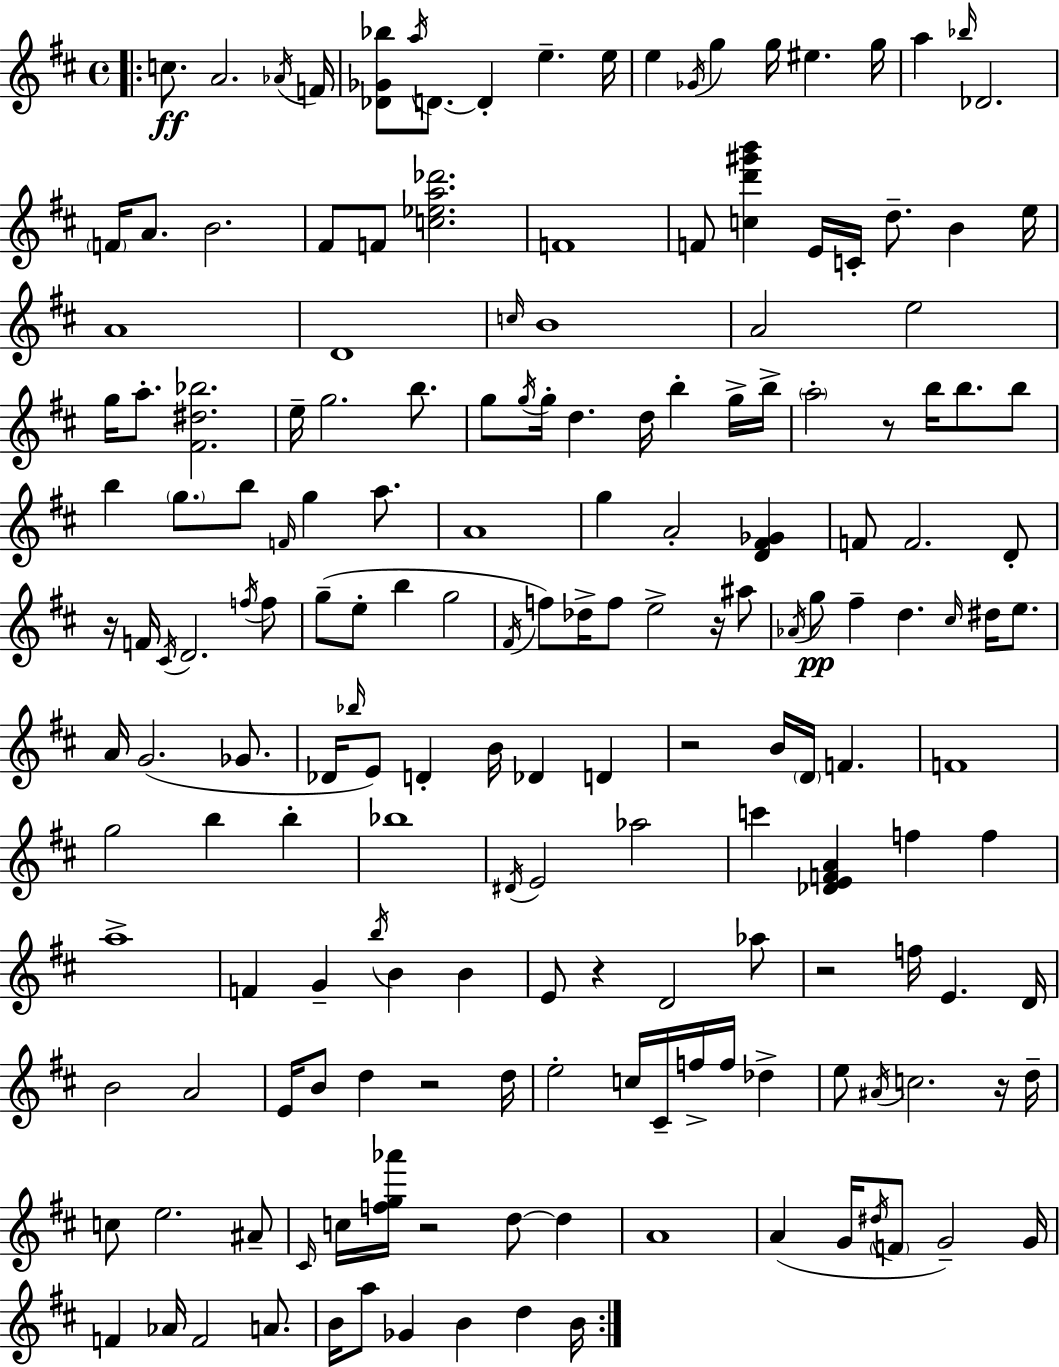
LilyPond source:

{
  \clef treble
  \time 4/4
  \defaultTimeSignature
  \key d \major
  \repeat volta 2 { \bar ".|:" c''8.\ff a'2. \acciaccatura { aes'16 } f'16 | <des' ges' bes''>8 \acciaccatura { a''16 } d'8.~ d'4-. e''4.-- e''16 | e''4 \acciaccatura { ges'16 } g''4 g''16 eis''4. g''16 | a''4 \grace { bes''16 } des'2. | \break \parenthesize f'16 a'8. b'2. | fis'8 f'8 <c'' ees'' a'' des'''>2. | f'1 | f'8 <c'' d''' gis''' b'''>4 e'16 c'16-. d''8.-- b'4 e''16 | \break a'1 | d'1 | \grace { c''16 } b'1 | a'2 e''2 | \break g''16 a''8.-. <fis' dis'' bes''>2. | e''16-- g''2. b''8. | g''8 \acciaccatura { g''16 } g''16-. d''4. d''16 b''4-. g''16-> b''16-> | \parenthesize a''2-. r8 b''16 b''8. b''8 | \break b''4 \parenthesize g''8. b''8 \grace { f'16 } g''4 a''8. | a'1 | g''4 a'2-. <d' fis' ges'>4 | f'8 f'2. d'8-. | \break r16 f'16 \acciaccatura { cis'16 } d'2. \acciaccatura { f''16 } f''8 | g''8--( e''8-. b''4 g''2 | \acciaccatura { fis'16 }) f''8 des''16-> f''8 e''2-> r16 ais''8 | \acciaccatura { aes'16 } g''8\pp fis''4-- d''4. \grace { cis''16 } dis''16 e''8. | \break a'16 g'2.( ges'8. | des'16 \grace { bes''16 } e'8) d'4-. b'16 des'4 d'4 | r2 b'16 \parenthesize d'16 f'4. | f'1 | \break g''2 b''4 b''4-. | bes''1 | \acciaccatura { dis'16 } e'2 aes''2 | c'''4 <des' e' f' a'>4 f''4 f''4 | \break a''1-> | f'4 g'4-- \acciaccatura { b''16 } b'4 b'4 | e'8 r4 d'2 aes''8 | r2 f''16 e'4. d'16 | \break b'2 a'2 | e'16 b'8 d''4 r2 d''16 | e''2-. c''16 cis'16-- f''16-> f''16 des''4-> | e''8 \acciaccatura { ais'16 } c''2. r16 d''16-- | \break c''8 e''2. ais'8-- | \grace { cis'16 } c''16 <f'' g'' aes'''>16 r2 d''8~ d''4 | a'1 | a'4( g'16 \acciaccatura { dis''16 } \parenthesize f'8 g'2--) g'16 | \break f'4 aes'16 f'2 a'8. | b'16 a''8 ges'4 b'4 d''4 b'16 | }
}